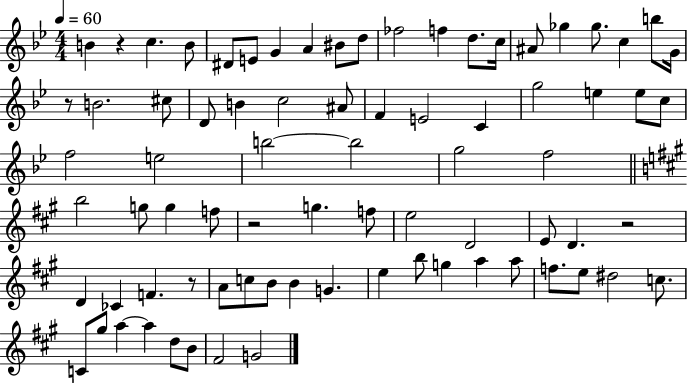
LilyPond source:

{
  \clef treble
  \numericTimeSignature
  \time 4/4
  \key bes \major
  \tempo 4 = 60
  b'4 r4 c''4. b'8 | dis'8 e'8 g'4 a'4 bis'8 d''8 | fes''2 f''4 d''8. c''16 | ais'8 ges''4 ges''8. c''4 b''8 g'16 | \break r8 b'2. cis''8 | d'8 b'4 c''2 ais'8 | f'4 e'2 c'4 | g''2 e''4 e''8 c''8 | \break f''2 e''2 | b''2~ b''2 | g''2 f''2 | \bar "||" \break \key a \major b''2 g''8 g''4 f''8 | r2 g''4. f''8 | e''2 d'2 | e'8 d'4. r2 | \break d'4 ces'4 f'4. r8 | a'8 c''8 b'8 b'4 g'4. | e''4 b''8 g''4 a''4 a''8 | f''8. e''8 dis''2 c''8. | \break c'8 gis''8 a''4~ a''4 d''8 b'8 | fis'2 g'2 | \bar "|."
}